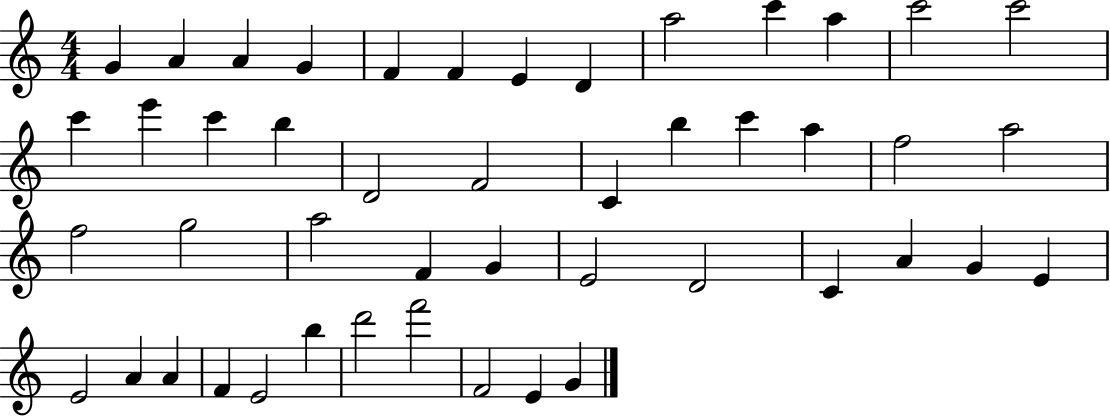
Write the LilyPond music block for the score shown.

{
  \clef treble
  \numericTimeSignature
  \time 4/4
  \key c \major
  g'4 a'4 a'4 g'4 | f'4 f'4 e'4 d'4 | a''2 c'''4 a''4 | c'''2 c'''2 | \break c'''4 e'''4 c'''4 b''4 | d'2 f'2 | c'4 b''4 c'''4 a''4 | f''2 a''2 | \break f''2 g''2 | a''2 f'4 g'4 | e'2 d'2 | c'4 a'4 g'4 e'4 | \break e'2 a'4 a'4 | f'4 e'2 b''4 | d'''2 f'''2 | f'2 e'4 g'4 | \break \bar "|."
}